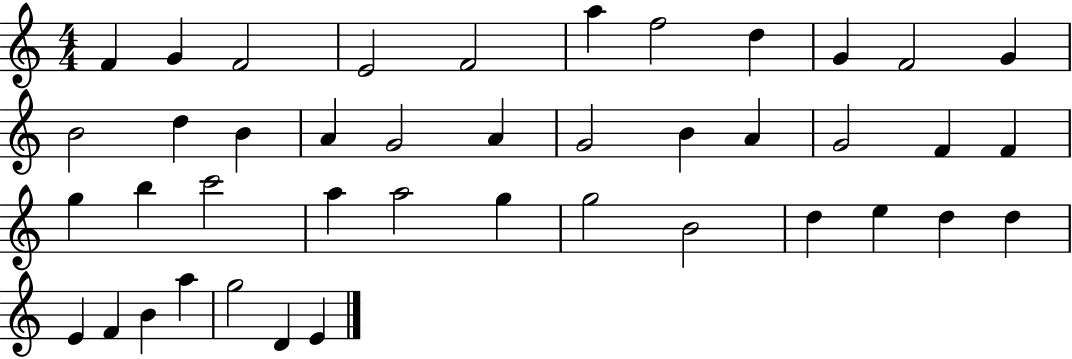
{
  \clef treble
  \numericTimeSignature
  \time 4/4
  \key c \major
  f'4 g'4 f'2 | e'2 f'2 | a''4 f''2 d''4 | g'4 f'2 g'4 | \break b'2 d''4 b'4 | a'4 g'2 a'4 | g'2 b'4 a'4 | g'2 f'4 f'4 | \break g''4 b''4 c'''2 | a''4 a''2 g''4 | g''2 b'2 | d''4 e''4 d''4 d''4 | \break e'4 f'4 b'4 a''4 | g''2 d'4 e'4 | \bar "|."
}